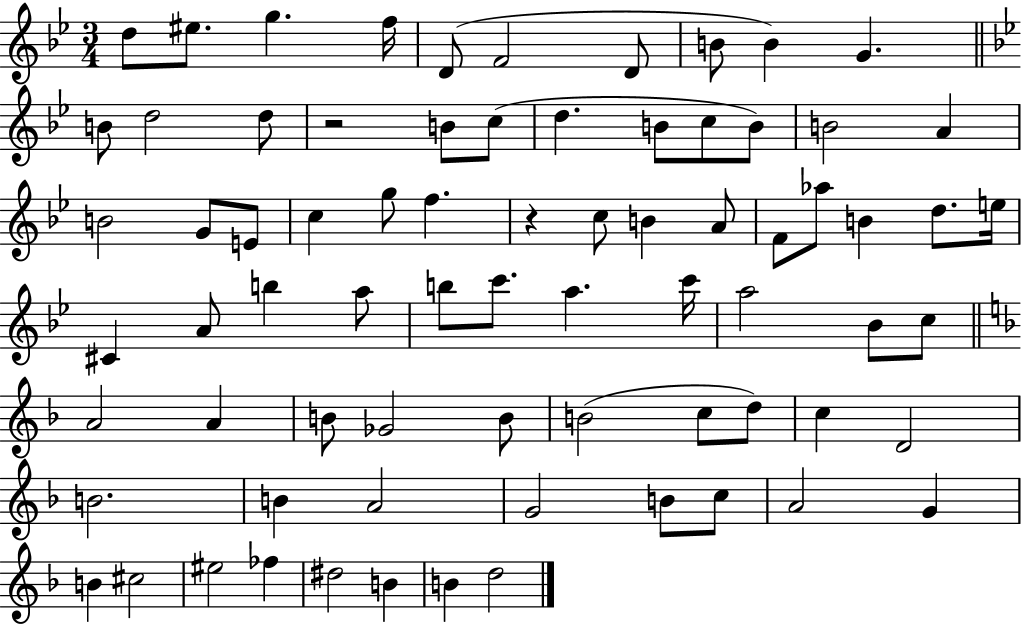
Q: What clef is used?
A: treble